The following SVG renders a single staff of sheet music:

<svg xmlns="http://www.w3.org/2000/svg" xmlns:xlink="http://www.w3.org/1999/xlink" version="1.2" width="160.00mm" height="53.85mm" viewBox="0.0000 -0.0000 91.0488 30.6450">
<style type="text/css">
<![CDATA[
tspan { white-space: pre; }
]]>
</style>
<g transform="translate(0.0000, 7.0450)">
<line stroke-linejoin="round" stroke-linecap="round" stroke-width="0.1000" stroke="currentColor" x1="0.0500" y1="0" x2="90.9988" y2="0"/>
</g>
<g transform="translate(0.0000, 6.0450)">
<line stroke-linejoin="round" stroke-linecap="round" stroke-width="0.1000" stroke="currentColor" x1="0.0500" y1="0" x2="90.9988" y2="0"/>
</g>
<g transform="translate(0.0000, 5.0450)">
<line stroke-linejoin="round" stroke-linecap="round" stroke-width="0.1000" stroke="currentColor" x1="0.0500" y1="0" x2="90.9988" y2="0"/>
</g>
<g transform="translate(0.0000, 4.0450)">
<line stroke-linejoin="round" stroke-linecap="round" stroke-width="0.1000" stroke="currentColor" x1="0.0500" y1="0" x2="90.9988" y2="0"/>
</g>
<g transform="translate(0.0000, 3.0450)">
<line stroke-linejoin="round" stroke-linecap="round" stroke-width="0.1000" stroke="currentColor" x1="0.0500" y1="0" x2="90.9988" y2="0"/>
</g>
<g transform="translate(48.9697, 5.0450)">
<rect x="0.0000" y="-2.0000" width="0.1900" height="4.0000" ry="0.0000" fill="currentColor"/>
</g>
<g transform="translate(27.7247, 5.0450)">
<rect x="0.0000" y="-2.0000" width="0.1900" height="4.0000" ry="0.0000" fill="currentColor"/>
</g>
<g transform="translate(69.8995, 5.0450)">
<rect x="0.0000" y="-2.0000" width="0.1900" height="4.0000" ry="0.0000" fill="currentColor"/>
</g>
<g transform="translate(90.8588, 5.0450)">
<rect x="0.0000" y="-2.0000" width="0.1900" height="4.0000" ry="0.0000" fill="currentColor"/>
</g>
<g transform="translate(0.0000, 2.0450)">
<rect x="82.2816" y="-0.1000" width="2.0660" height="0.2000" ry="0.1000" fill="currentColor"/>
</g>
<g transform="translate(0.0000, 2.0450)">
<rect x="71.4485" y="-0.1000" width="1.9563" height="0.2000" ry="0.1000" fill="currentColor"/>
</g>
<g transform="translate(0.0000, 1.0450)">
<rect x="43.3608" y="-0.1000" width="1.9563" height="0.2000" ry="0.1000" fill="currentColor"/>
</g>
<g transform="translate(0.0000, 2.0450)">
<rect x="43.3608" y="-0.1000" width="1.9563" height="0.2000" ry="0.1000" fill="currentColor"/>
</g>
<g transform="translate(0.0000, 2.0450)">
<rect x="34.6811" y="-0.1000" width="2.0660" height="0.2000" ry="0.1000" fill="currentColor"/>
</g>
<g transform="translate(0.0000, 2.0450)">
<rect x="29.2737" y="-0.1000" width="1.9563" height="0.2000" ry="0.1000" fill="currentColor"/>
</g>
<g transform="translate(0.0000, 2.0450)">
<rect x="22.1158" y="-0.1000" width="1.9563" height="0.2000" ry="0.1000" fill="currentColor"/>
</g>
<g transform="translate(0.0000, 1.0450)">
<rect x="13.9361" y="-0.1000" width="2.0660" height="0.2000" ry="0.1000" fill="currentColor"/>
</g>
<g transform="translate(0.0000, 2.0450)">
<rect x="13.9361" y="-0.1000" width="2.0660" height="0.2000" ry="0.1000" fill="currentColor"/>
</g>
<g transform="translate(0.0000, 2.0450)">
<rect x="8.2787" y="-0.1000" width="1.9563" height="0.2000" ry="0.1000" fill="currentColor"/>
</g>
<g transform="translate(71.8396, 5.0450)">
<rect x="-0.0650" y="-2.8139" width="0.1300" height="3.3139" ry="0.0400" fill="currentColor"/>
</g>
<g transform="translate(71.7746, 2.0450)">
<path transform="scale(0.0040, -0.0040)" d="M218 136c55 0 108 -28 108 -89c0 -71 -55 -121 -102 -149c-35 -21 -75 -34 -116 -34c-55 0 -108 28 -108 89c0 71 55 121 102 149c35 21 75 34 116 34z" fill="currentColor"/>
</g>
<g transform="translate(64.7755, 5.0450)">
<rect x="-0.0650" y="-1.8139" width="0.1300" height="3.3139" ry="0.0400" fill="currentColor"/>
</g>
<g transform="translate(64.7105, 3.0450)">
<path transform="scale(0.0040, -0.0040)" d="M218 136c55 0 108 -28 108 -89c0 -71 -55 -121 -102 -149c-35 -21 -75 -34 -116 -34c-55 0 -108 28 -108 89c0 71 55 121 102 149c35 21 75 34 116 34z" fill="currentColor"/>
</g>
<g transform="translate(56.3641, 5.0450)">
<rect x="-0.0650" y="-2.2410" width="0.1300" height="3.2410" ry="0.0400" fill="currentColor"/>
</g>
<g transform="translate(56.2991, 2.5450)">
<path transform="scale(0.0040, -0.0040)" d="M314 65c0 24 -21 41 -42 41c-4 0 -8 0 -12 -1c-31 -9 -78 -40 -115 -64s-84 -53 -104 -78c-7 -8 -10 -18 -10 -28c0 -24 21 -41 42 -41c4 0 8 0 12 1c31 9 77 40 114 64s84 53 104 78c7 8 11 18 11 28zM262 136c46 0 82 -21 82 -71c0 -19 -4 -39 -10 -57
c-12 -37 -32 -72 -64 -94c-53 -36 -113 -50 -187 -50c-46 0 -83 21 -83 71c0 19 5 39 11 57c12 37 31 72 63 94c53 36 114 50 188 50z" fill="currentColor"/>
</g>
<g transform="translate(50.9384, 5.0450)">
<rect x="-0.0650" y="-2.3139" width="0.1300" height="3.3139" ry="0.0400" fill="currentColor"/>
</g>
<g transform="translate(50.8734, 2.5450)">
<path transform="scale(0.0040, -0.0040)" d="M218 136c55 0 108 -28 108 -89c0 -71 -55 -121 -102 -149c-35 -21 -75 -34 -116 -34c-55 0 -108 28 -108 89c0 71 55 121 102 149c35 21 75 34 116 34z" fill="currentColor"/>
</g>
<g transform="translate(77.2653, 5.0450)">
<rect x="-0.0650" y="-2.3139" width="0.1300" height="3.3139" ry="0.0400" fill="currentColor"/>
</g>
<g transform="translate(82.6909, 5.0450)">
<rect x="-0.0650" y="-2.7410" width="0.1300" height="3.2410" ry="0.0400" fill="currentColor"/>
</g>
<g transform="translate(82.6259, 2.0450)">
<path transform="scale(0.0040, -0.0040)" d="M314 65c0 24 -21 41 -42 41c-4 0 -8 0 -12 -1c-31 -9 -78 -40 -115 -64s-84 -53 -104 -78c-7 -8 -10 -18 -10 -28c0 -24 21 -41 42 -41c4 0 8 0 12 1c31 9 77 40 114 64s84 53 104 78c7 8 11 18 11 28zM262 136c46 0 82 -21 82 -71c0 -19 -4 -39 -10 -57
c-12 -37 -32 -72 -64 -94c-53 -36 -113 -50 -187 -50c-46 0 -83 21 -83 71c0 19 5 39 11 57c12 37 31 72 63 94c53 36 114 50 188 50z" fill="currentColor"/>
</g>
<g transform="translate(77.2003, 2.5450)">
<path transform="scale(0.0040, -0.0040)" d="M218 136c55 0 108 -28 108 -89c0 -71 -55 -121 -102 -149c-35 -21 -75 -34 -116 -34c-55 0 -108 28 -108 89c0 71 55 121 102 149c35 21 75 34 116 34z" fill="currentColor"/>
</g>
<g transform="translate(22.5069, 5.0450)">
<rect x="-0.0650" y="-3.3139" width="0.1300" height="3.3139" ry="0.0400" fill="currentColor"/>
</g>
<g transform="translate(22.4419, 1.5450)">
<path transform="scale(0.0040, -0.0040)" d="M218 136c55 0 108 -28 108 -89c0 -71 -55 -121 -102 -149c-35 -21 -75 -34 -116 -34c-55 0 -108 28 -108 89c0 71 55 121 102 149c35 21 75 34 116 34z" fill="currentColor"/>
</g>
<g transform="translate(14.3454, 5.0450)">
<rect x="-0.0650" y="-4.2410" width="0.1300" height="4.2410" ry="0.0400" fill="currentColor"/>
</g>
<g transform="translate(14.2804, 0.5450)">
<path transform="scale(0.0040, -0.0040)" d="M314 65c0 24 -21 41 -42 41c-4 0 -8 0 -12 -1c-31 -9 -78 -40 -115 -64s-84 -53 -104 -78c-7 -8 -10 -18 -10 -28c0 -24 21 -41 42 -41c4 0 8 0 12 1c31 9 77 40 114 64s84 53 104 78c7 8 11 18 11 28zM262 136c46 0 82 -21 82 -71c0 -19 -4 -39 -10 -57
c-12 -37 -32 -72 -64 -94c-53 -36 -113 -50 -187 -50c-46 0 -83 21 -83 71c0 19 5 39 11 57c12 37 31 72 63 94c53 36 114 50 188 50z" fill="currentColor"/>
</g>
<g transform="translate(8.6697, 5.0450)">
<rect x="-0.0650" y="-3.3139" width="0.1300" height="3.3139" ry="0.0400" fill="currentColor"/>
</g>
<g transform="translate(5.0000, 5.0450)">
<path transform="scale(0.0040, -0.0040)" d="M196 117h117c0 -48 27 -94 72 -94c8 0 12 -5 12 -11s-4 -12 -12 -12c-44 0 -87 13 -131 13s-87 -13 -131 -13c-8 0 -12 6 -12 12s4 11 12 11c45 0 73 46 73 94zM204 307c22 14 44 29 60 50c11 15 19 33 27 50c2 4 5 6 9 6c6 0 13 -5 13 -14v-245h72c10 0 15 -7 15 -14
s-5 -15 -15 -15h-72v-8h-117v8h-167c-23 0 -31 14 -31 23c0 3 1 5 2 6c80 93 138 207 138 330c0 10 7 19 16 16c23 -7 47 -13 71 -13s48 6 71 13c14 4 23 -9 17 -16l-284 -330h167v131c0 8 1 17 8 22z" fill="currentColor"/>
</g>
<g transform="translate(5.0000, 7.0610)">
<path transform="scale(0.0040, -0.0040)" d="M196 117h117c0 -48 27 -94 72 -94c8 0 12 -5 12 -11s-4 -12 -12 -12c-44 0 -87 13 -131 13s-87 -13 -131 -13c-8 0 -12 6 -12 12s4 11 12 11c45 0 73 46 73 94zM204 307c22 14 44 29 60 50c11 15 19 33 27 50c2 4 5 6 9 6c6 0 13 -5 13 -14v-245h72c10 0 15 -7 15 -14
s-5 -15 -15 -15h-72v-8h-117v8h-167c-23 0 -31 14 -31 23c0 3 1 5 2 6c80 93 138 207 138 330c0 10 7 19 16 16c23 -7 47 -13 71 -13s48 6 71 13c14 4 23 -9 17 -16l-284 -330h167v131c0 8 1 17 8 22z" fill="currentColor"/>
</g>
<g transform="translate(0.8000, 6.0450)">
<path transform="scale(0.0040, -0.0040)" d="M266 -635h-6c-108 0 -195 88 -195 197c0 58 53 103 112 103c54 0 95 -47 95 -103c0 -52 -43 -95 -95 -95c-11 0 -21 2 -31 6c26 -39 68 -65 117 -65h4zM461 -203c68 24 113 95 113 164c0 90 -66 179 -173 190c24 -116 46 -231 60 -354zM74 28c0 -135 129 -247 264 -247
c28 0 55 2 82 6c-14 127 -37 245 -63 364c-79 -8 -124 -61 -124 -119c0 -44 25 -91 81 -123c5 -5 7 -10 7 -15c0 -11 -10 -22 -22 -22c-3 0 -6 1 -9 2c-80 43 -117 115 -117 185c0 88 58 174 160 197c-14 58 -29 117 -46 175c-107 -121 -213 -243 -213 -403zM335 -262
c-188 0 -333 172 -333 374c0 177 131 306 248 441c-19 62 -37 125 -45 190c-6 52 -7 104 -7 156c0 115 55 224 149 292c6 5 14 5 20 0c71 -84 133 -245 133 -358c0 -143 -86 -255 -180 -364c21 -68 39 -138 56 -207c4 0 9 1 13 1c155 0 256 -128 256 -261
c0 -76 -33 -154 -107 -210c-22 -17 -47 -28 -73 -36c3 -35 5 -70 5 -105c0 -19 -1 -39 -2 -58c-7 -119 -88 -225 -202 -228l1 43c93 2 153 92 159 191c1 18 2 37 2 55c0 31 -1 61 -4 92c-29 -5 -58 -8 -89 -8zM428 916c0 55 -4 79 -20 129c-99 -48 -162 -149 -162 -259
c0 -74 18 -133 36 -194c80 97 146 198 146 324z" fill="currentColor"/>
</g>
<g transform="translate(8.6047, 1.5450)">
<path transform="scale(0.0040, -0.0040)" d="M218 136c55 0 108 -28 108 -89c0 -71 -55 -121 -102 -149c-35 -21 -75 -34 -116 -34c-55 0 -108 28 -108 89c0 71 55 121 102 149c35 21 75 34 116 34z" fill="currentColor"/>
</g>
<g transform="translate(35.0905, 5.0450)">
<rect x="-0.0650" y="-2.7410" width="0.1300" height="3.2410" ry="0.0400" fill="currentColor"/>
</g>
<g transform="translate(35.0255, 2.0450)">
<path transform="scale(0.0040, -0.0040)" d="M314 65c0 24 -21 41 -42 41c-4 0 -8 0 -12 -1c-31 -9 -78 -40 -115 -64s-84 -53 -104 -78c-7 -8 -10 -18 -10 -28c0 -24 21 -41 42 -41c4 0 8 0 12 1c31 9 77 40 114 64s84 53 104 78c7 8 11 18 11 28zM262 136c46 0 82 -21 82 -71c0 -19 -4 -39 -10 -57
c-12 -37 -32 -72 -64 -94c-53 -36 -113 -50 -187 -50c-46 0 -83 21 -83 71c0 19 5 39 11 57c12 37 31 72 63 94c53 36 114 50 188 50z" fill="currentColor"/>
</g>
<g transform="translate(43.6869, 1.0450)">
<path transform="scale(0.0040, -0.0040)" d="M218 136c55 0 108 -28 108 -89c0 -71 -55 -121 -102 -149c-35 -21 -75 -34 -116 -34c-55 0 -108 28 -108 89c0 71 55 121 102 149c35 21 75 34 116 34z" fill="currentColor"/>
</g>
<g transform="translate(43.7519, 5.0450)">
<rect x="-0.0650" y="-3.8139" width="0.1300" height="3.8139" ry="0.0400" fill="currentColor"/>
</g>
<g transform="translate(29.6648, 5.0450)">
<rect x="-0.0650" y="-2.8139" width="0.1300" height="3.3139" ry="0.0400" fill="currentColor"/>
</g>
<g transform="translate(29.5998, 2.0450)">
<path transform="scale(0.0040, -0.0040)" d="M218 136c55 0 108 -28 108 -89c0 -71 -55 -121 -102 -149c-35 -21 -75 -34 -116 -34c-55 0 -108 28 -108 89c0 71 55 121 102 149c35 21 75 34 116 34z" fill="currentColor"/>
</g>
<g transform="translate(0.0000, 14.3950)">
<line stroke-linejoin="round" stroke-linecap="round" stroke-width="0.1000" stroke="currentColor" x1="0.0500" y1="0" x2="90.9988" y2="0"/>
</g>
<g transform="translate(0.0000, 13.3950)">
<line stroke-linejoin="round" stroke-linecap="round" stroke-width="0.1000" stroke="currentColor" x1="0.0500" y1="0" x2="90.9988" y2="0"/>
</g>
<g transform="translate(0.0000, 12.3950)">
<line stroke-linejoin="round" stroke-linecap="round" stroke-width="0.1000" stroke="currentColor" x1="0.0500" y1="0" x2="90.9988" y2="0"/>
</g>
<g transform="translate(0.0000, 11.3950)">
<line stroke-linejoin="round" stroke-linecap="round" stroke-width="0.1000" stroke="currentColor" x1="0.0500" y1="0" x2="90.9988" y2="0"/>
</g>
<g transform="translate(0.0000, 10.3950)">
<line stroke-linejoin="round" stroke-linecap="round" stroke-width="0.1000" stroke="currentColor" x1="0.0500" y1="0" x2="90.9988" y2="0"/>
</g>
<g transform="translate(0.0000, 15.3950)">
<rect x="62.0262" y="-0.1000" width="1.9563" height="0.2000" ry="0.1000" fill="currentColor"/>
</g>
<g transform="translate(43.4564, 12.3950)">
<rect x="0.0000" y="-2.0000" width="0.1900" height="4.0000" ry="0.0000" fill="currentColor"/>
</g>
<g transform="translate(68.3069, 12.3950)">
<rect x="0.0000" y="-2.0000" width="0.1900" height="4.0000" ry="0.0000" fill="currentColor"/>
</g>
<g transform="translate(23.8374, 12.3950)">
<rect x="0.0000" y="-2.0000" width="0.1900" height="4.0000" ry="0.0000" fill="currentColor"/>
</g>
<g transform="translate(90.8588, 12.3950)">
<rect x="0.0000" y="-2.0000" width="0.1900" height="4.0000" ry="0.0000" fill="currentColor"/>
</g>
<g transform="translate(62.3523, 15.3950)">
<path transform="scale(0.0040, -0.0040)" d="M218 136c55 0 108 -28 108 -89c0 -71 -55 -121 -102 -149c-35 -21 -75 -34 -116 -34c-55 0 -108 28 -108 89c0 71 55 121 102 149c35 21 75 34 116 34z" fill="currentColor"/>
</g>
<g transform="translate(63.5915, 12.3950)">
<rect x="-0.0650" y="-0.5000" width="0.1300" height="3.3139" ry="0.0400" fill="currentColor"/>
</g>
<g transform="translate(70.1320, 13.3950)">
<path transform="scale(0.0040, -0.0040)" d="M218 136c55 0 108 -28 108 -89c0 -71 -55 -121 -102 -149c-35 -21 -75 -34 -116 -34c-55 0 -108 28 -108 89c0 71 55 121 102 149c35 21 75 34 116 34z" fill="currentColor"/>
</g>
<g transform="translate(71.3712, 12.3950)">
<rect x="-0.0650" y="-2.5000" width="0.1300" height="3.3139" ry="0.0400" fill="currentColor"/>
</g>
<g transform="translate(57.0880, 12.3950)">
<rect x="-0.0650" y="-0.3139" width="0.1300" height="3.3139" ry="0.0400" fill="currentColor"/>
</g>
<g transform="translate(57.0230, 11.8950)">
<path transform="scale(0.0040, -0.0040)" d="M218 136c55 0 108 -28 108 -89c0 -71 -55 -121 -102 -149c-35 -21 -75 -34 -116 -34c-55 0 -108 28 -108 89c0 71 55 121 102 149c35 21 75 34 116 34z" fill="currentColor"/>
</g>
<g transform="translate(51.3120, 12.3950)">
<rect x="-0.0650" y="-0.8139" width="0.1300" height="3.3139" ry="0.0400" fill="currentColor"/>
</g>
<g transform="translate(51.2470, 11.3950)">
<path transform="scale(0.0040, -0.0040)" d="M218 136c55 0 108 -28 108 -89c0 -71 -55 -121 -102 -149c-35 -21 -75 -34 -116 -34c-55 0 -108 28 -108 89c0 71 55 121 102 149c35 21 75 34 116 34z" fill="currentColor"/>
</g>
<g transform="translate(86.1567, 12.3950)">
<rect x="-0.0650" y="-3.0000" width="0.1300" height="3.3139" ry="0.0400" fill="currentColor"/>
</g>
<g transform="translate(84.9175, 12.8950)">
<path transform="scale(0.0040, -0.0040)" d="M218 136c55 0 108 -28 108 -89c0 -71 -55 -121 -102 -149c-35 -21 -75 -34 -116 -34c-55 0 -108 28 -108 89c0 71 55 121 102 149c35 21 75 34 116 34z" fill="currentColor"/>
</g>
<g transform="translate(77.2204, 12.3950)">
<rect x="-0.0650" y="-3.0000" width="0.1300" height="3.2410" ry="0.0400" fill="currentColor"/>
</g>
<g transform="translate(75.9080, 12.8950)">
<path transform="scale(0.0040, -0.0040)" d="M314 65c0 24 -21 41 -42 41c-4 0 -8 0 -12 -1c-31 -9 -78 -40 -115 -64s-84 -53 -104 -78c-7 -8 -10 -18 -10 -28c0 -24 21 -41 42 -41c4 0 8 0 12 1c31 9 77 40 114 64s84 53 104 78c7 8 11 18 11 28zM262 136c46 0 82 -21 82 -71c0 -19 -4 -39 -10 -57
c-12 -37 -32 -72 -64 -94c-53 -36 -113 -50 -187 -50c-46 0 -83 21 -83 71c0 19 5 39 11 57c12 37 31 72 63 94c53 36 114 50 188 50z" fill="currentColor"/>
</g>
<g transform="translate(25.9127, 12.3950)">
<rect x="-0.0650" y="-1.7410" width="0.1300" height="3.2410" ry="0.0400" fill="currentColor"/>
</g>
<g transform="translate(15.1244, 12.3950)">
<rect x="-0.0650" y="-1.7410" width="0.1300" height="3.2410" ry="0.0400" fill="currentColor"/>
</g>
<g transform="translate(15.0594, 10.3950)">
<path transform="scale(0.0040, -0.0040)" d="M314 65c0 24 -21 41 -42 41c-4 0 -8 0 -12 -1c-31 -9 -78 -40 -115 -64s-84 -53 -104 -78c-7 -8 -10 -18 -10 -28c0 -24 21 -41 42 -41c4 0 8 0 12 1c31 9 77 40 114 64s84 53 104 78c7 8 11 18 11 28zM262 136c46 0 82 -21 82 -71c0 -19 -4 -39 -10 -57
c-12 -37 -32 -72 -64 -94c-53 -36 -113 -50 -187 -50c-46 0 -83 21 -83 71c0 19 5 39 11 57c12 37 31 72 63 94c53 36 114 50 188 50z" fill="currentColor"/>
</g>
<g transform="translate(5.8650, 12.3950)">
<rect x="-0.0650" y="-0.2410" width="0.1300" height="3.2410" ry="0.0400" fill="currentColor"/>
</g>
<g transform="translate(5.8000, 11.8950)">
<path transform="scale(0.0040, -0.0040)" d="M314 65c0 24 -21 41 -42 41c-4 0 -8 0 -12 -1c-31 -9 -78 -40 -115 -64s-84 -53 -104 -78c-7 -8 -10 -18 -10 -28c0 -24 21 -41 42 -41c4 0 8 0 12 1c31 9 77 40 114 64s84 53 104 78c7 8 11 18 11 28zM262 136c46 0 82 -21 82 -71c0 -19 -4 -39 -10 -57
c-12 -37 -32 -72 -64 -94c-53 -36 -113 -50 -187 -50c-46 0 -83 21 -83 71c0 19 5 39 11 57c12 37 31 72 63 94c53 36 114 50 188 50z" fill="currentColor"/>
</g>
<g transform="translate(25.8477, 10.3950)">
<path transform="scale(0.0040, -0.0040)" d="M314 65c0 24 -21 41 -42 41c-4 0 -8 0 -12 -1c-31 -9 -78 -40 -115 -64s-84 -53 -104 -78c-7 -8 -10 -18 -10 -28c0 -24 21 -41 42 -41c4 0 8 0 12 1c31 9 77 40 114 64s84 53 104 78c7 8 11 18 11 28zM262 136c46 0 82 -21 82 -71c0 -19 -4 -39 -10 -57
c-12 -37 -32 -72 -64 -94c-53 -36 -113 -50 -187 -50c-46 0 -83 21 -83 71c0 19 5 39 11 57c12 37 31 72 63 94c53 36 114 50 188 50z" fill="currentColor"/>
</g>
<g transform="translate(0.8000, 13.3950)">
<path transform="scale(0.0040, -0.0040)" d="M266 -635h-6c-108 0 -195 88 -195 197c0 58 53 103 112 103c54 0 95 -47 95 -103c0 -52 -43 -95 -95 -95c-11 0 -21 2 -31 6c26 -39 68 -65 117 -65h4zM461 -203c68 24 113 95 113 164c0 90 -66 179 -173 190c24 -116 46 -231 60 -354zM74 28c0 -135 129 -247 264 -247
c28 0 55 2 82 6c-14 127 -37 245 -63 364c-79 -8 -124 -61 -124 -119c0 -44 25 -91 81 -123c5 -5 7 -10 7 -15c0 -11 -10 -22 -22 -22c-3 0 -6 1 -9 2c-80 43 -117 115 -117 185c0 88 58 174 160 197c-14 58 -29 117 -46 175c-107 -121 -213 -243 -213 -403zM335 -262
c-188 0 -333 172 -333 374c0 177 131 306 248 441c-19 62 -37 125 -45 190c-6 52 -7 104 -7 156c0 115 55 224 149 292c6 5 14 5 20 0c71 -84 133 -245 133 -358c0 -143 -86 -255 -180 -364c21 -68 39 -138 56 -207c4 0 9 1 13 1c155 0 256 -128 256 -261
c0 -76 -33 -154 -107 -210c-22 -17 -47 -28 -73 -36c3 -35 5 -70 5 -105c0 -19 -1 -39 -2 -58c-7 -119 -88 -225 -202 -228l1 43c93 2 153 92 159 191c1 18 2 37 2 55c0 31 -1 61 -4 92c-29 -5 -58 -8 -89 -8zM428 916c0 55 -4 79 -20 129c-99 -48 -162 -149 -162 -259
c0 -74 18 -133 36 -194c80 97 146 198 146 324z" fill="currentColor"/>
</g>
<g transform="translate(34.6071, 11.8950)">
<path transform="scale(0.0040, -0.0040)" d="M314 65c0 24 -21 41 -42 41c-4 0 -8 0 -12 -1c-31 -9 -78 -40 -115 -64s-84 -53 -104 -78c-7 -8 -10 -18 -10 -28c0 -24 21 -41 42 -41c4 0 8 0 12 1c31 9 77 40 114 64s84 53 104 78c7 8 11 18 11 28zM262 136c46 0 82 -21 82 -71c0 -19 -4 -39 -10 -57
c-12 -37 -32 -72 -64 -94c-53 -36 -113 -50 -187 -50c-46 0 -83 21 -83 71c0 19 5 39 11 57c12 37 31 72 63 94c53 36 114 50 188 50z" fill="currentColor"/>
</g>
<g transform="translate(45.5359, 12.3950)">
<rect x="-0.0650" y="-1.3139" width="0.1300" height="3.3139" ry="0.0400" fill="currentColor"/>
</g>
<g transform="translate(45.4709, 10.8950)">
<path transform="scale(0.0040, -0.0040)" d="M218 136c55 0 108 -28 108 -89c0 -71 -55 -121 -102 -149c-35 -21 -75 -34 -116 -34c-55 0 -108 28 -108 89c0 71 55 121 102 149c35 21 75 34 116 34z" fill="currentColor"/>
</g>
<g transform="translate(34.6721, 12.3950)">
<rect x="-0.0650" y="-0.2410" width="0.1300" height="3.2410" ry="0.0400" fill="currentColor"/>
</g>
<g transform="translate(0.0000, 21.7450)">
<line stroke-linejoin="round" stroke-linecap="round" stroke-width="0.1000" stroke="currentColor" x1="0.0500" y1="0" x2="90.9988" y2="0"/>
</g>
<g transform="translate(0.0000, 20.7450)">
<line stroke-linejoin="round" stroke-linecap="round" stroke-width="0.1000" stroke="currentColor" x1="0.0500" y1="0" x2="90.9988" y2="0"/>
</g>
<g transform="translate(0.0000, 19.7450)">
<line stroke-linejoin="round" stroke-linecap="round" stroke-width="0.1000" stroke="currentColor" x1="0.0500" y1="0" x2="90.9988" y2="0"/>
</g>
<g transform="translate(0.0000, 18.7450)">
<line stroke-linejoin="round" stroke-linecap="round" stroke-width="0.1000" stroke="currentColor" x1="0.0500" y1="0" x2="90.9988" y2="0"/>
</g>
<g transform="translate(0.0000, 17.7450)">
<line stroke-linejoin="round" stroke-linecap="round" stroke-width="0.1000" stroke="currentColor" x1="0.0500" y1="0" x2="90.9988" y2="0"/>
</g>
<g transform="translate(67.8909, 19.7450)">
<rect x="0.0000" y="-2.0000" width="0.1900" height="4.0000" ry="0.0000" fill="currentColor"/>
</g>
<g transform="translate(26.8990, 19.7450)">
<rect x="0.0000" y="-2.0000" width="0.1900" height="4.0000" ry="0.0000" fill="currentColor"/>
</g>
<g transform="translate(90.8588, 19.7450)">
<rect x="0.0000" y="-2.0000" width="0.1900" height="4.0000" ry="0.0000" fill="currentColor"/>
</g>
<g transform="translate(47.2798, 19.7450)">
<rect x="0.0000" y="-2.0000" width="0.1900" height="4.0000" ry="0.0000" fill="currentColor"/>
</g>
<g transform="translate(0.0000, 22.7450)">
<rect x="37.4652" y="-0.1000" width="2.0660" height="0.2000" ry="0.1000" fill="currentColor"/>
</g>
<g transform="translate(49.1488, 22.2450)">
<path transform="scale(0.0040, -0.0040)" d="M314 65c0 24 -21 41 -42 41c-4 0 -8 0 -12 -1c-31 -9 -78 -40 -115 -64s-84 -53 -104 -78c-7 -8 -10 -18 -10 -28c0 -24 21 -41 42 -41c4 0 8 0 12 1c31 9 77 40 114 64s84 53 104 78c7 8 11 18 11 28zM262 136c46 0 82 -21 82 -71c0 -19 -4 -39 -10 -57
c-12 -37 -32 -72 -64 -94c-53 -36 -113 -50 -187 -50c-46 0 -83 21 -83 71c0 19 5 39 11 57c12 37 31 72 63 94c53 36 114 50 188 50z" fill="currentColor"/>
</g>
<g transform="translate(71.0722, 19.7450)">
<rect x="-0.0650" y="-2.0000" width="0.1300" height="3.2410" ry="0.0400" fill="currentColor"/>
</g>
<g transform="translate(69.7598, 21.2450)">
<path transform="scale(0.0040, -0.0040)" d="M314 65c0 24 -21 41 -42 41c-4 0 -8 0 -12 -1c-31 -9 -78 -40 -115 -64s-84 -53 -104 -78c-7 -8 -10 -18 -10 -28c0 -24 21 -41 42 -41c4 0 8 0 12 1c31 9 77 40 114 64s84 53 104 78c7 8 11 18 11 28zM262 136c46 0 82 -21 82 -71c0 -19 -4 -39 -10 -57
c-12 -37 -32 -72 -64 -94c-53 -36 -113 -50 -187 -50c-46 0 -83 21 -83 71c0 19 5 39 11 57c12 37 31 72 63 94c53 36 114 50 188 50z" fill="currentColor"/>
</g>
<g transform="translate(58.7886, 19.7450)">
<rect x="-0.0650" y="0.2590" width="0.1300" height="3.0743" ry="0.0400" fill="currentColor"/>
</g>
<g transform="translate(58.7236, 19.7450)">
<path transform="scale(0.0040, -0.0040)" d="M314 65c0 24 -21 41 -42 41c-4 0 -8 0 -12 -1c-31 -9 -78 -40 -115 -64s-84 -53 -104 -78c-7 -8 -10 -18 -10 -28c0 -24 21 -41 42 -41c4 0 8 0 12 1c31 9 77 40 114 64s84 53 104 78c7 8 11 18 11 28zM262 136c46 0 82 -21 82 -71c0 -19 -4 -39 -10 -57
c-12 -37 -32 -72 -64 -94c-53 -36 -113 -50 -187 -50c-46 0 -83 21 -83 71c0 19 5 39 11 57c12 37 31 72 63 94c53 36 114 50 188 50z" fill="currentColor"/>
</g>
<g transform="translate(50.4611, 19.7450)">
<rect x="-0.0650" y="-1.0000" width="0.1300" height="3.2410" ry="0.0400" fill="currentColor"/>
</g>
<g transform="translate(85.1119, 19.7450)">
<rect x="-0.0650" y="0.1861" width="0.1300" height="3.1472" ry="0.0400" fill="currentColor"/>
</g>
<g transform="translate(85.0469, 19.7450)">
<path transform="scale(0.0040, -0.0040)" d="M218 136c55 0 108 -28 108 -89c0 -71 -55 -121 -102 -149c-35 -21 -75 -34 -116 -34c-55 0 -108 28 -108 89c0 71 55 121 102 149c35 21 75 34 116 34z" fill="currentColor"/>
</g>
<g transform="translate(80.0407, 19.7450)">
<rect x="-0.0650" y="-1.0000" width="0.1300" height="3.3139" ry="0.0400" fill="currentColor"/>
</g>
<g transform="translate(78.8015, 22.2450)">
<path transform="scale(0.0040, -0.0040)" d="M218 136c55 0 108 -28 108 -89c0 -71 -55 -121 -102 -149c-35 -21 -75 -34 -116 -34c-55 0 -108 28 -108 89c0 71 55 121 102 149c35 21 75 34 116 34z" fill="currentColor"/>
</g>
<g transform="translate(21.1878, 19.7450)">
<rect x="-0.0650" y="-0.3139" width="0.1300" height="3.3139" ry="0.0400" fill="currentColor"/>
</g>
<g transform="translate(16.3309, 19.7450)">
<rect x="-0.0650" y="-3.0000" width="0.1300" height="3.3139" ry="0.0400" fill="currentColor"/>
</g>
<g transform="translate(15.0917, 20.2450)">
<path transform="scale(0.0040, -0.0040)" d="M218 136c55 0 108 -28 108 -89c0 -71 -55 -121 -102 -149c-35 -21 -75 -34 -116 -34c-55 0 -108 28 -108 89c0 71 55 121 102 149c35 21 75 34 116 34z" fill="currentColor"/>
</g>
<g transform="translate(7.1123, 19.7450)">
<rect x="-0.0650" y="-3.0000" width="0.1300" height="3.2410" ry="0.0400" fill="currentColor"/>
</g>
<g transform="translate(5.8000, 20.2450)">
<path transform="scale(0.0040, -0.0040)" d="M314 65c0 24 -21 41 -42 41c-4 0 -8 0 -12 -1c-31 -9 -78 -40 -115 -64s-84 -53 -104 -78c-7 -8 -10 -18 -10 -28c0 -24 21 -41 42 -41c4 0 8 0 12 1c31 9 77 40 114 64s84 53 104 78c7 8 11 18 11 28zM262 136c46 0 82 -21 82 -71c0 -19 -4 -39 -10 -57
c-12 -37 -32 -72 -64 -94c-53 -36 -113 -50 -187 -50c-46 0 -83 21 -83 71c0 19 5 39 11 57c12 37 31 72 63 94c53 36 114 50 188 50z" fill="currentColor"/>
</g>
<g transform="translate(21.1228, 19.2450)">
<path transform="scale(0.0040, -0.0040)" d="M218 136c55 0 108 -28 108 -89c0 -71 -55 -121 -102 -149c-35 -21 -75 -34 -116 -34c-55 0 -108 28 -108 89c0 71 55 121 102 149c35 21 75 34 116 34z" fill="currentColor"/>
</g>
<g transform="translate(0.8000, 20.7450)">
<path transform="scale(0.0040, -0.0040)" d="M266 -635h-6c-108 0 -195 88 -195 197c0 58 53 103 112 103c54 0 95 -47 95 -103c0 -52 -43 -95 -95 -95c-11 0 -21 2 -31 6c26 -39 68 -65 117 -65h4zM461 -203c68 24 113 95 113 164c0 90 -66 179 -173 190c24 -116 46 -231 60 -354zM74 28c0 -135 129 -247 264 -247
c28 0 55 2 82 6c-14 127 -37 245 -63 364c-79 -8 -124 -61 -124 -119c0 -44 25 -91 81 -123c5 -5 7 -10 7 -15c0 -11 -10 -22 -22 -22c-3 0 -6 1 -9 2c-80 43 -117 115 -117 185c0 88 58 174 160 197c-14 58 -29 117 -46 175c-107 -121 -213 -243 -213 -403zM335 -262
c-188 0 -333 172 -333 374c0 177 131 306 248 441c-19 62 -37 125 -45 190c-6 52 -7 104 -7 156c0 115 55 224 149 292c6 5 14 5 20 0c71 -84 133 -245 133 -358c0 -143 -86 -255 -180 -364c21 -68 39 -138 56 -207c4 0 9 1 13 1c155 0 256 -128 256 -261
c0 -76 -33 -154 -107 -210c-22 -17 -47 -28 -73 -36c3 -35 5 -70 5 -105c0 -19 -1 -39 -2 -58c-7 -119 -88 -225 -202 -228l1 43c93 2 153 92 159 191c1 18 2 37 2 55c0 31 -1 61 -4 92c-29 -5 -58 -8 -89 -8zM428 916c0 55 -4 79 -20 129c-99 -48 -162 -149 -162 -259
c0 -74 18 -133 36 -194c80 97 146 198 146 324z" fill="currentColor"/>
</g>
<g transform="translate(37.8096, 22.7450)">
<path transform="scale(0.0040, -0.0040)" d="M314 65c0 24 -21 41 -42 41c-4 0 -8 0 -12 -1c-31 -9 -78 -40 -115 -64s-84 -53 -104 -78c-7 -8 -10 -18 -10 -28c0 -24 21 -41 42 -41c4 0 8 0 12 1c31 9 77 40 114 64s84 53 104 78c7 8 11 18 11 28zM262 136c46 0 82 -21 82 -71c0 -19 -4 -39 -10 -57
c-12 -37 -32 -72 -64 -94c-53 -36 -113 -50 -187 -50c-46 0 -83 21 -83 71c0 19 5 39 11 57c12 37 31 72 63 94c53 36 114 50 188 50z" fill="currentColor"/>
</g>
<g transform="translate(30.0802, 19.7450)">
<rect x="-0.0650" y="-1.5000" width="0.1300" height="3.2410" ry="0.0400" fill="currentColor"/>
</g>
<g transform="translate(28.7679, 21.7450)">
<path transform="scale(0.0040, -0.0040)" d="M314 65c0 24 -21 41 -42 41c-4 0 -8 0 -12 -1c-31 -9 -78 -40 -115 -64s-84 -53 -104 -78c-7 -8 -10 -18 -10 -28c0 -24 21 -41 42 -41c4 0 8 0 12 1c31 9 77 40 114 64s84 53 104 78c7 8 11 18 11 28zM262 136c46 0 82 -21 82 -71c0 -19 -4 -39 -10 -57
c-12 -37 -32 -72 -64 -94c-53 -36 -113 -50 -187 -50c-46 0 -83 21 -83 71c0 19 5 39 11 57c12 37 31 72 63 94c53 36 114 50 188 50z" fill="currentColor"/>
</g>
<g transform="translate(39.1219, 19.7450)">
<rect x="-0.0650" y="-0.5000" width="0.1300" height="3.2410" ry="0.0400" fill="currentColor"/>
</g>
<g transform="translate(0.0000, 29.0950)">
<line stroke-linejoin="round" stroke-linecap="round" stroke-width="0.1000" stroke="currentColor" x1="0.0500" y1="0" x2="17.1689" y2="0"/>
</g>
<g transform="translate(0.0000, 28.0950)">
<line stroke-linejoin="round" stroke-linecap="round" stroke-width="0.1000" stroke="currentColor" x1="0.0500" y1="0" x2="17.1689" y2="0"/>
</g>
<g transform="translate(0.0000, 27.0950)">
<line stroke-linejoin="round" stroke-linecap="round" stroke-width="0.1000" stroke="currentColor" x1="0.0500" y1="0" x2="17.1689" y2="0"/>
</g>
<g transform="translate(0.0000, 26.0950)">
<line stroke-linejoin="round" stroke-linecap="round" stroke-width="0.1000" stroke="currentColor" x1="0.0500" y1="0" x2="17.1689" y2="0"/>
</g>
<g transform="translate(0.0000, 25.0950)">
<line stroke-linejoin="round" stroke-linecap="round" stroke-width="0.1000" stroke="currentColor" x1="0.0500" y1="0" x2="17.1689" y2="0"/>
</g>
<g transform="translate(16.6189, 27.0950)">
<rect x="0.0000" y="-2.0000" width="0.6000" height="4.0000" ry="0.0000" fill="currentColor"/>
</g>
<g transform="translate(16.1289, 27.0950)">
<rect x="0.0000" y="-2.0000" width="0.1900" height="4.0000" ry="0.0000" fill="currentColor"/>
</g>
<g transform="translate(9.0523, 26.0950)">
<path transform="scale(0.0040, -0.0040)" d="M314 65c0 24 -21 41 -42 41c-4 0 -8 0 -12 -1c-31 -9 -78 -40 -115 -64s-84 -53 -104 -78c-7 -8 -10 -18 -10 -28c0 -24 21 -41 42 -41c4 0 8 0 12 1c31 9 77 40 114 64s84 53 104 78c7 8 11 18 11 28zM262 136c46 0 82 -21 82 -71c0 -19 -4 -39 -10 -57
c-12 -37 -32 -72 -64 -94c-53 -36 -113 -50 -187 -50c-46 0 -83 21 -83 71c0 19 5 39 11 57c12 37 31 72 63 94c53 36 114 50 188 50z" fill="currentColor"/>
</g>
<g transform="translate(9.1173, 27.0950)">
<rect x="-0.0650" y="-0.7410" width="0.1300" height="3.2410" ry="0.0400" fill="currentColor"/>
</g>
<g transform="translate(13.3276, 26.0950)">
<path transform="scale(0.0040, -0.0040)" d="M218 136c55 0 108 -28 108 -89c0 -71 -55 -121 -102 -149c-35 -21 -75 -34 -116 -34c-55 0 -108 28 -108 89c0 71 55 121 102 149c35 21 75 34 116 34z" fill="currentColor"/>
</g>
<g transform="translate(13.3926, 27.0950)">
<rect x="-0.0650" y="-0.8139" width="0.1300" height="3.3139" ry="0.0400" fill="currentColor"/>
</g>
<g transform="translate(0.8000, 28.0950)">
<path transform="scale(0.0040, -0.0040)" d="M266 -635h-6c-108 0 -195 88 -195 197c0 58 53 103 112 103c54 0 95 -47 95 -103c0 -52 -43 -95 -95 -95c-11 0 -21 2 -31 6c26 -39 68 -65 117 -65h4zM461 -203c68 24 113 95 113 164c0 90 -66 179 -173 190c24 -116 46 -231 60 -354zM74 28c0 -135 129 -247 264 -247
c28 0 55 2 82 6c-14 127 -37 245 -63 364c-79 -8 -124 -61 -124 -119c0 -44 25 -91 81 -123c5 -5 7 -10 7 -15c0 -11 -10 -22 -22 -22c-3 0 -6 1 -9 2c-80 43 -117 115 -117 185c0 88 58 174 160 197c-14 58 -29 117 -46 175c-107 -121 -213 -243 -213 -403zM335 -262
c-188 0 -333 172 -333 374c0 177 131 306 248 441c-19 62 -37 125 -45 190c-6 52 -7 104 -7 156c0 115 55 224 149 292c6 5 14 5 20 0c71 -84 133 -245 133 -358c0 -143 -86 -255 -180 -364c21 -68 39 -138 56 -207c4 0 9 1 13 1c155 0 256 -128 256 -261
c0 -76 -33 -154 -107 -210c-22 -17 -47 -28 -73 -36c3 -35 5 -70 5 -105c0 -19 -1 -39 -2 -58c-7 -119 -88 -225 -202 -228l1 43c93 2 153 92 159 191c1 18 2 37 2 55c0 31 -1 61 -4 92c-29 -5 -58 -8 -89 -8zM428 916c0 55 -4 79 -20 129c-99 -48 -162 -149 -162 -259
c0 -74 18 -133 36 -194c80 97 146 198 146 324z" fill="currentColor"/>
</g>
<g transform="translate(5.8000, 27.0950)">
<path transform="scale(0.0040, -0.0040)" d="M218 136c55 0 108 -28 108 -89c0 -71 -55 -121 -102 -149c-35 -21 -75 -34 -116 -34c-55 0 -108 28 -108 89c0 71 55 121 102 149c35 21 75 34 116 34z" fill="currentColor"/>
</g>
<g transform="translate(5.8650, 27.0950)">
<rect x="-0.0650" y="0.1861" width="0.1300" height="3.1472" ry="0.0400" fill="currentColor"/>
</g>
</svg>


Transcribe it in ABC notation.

X:1
T:
M:4/4
L:1/8
K:C
b2 d'4 b2 | a2 a4 c'2 | g2 g4 f2 | a2 g2 a4 |
c4 f4 | f4 c4 | e2 d2 c2 C2 | G2 A4 A2 |
A4 A2 c2 | E4 C4 | D4 B4 | F4 D2 B2 |
B2 d4 d2 |]